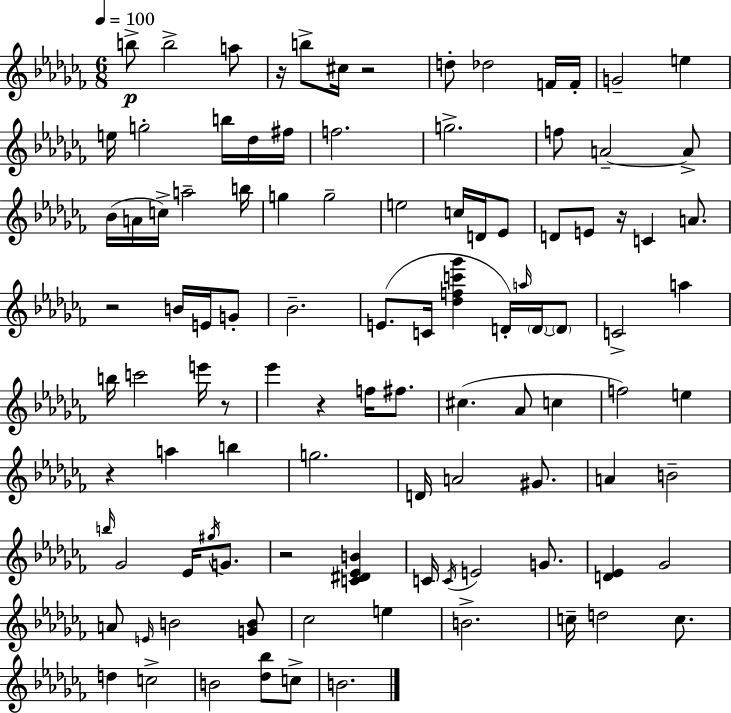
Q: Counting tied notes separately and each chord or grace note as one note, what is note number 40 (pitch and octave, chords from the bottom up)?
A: Bb4